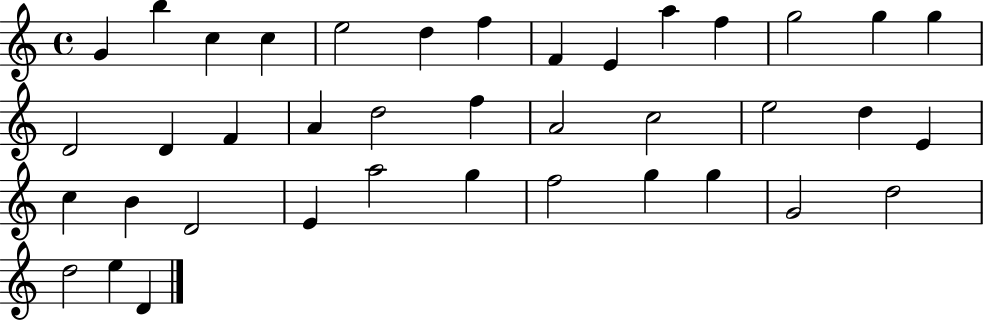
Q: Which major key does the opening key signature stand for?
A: C major